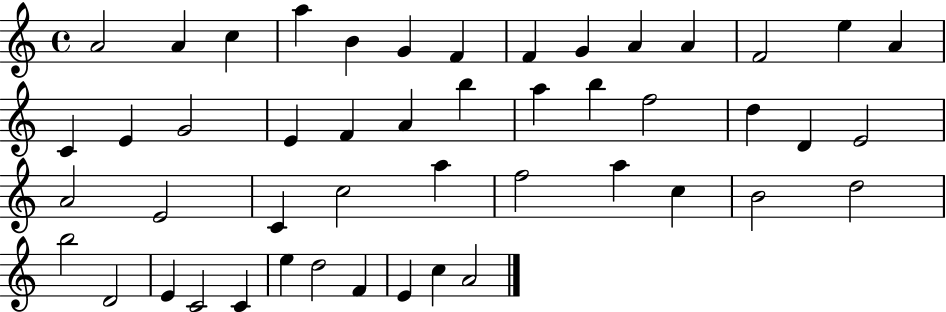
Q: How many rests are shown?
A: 0